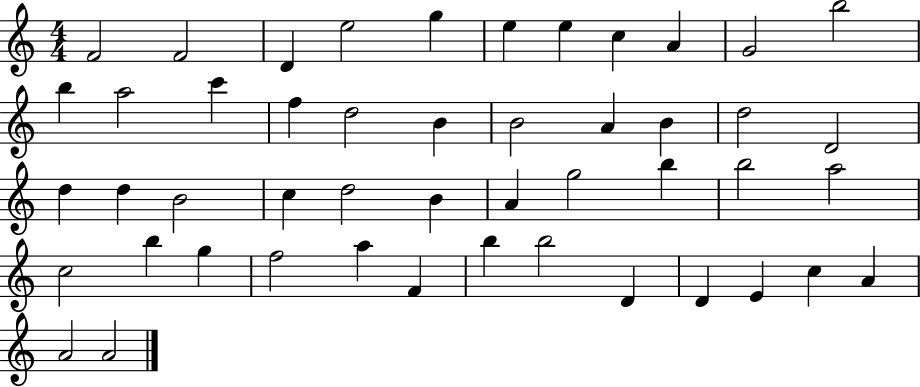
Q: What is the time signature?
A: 4/4